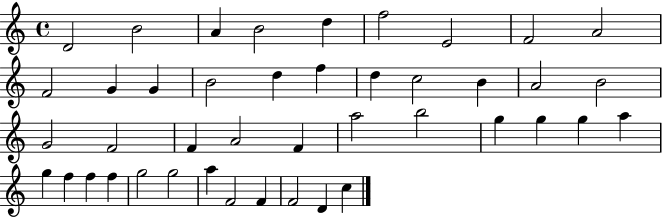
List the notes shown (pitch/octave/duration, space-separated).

D4/h B4/h A4/q B4/h D5/q F5/h E4/h F4/h A4/h F4/h G4/q G4/q B4/h D5/q F5/q D5/q C5/h B4/q A4/h B4/h G4/h F4/h F4/q A4/h F4/q A5/h B5/h G5/q G5/q G5/q A5/q G5/q F5/q F5/q F5/q G5/h G5/h A5/q F4/h F4/q F4/h D4/q C5/q